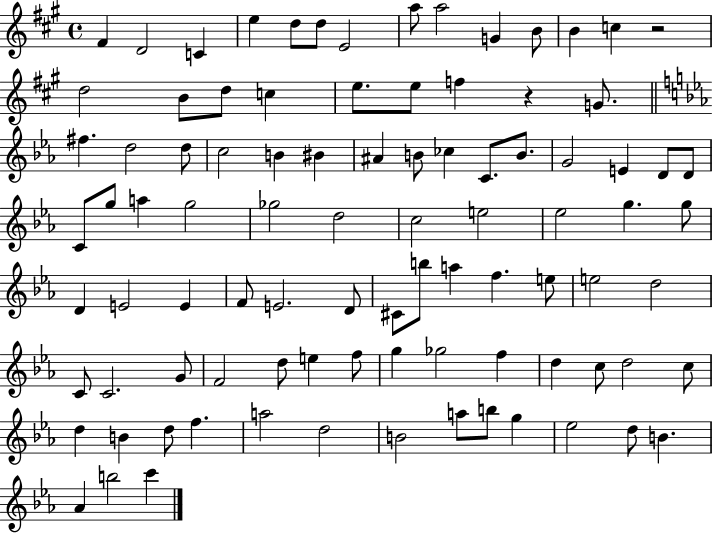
F#4/q D4/h C4/q E5/q D5/e D5/e E4/h A5/e A5/h G4/q B4/e B4/q C5/q R/h D5/h B4/e D5/e C5/q E5/e. E5/e F5/q R/q G4/e. F#5/q. D5/h D5/e C5/h B4/q B#4/q A#4/q B4/e Cb5/q C4/e. B4/e. G4/h E4/q D4/e D4/e C4/e G5/e A5/q G5/h Gb5/h D5/h C5/h E5/h Eb5/h G5/q. G5/e D4/q E4/h E4/q F4/e E4/h. D4/e C#4/e B5/e A5/q F5/q. E5/e E5/h D5/h C4/e C4/h. G4/e F4/h D5/e E5/q F5/e G5/q Gb5/h F5/q D5/q C5/e D5/h C5/e D5/q B4/q D5/e F5/q. A5/h D5/h B4/h A5/e B5/e G5/q Eb5/h D5/e B4/q. Ab4/q B5/h C6/q